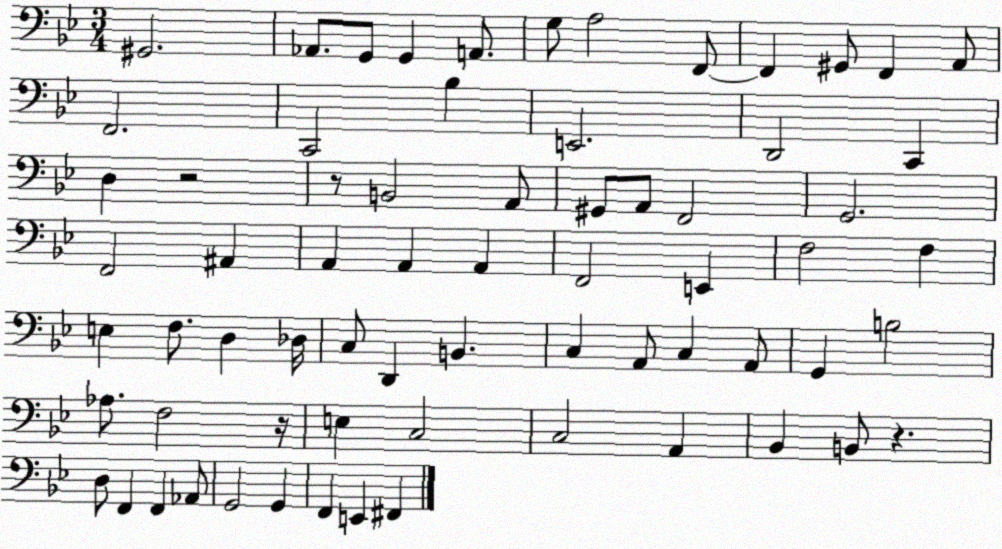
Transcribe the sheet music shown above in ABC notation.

X:1
T:
M:3/4
L:1/8
K:Bb clef=bass
^G,,6 | _A,,3/2 G,, G,,2 =A,,3/2 | G, A,4 F,,- | F,,2 ^G,, F,,2 A,, |
F,,6 | C,,4 B,2 | =E,,6 | D,,4 C,,2 |
D,2 z4 | z =B,,4 A,, | ^G,, A,, F,,4 | G,,6 |
F,,4 ^A,,2 | A,,2 A,,2 A,,2 | F,,4 =E,,2 | F,4 F,2 |
=E,2 F,3/2 D,2 _D,/2 | C, D,,2 =B,,3 | C,2 A,, C,2 A,, | G,,2 =B,4 |
_A,3/2 F,4 z/2 | =E,2 C,4 | C,4 A,,2 | B,,2 =B,, z3 |
D, F,,2 F,,2 _A,, | G,,4 G,,2 | F,,2 =E,,2 ^F,,2 |]